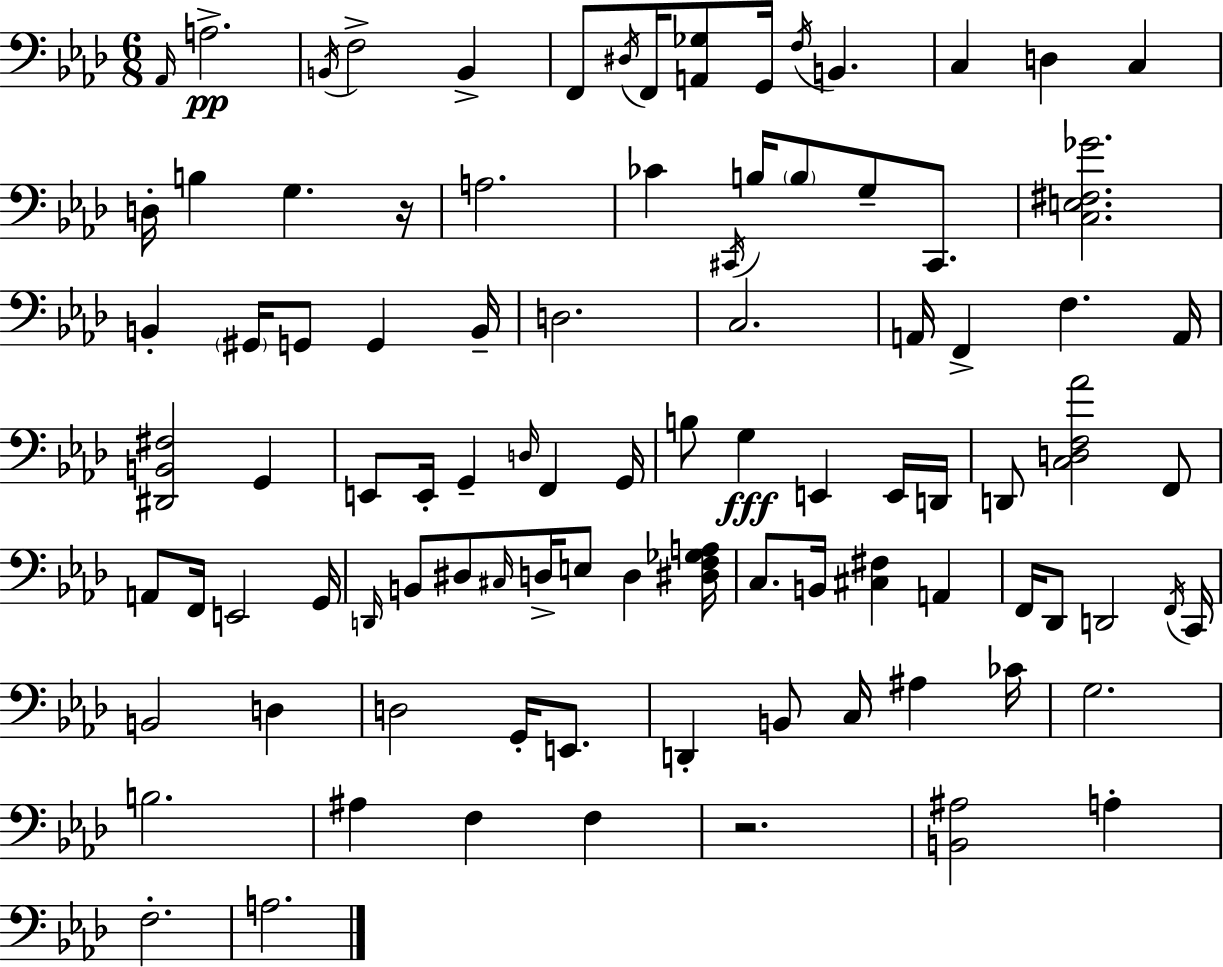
{Ab2/s} A3/h. {B2/s} F3/h B2/q F2/e {D#3/s} F2/s [A2,Gb3]/e G2/s {F3/s} B2/q. C3/q D3/q C3/q D3/s B3/q G3/q. R/s A3/h. Cb4/q {C#2/s} B3/s B3/e G3/e C#2/e. [C3,E3,F#3,Gb4]/h. B2/q G#2/s G2/e G2/q B2/s D3/h. C3/h. A2/s F2/q F3/q. A2/s [D#2,B2,F#3]/h G2/q E2/e E2/s G2/q {D3/s} F2/q G2/s B3/e G3/q E2/q E2/s D2/s D2/e [C3,D3,F3,Ab4]/h F2/e A2/e F2/s E2/h G2/s {D2/s} B2/e D#3/e {C#3/s} D3/s E3/e D3/q [D#3,F3,Gb3,A3]/s C3/e. B2/s [C#3,F#3]/q A2/q F2/s Db2/e D2/h {F2/s} C2/s B2/h D3/q D3/h G2/s E2/e. D2/q B2/e C3/s A#3/q Cb4/s G3/h. B3/h. A#3/q F3/q F3/q R/h. [B2,A#3]/h A3/q F3/h. A3/h.